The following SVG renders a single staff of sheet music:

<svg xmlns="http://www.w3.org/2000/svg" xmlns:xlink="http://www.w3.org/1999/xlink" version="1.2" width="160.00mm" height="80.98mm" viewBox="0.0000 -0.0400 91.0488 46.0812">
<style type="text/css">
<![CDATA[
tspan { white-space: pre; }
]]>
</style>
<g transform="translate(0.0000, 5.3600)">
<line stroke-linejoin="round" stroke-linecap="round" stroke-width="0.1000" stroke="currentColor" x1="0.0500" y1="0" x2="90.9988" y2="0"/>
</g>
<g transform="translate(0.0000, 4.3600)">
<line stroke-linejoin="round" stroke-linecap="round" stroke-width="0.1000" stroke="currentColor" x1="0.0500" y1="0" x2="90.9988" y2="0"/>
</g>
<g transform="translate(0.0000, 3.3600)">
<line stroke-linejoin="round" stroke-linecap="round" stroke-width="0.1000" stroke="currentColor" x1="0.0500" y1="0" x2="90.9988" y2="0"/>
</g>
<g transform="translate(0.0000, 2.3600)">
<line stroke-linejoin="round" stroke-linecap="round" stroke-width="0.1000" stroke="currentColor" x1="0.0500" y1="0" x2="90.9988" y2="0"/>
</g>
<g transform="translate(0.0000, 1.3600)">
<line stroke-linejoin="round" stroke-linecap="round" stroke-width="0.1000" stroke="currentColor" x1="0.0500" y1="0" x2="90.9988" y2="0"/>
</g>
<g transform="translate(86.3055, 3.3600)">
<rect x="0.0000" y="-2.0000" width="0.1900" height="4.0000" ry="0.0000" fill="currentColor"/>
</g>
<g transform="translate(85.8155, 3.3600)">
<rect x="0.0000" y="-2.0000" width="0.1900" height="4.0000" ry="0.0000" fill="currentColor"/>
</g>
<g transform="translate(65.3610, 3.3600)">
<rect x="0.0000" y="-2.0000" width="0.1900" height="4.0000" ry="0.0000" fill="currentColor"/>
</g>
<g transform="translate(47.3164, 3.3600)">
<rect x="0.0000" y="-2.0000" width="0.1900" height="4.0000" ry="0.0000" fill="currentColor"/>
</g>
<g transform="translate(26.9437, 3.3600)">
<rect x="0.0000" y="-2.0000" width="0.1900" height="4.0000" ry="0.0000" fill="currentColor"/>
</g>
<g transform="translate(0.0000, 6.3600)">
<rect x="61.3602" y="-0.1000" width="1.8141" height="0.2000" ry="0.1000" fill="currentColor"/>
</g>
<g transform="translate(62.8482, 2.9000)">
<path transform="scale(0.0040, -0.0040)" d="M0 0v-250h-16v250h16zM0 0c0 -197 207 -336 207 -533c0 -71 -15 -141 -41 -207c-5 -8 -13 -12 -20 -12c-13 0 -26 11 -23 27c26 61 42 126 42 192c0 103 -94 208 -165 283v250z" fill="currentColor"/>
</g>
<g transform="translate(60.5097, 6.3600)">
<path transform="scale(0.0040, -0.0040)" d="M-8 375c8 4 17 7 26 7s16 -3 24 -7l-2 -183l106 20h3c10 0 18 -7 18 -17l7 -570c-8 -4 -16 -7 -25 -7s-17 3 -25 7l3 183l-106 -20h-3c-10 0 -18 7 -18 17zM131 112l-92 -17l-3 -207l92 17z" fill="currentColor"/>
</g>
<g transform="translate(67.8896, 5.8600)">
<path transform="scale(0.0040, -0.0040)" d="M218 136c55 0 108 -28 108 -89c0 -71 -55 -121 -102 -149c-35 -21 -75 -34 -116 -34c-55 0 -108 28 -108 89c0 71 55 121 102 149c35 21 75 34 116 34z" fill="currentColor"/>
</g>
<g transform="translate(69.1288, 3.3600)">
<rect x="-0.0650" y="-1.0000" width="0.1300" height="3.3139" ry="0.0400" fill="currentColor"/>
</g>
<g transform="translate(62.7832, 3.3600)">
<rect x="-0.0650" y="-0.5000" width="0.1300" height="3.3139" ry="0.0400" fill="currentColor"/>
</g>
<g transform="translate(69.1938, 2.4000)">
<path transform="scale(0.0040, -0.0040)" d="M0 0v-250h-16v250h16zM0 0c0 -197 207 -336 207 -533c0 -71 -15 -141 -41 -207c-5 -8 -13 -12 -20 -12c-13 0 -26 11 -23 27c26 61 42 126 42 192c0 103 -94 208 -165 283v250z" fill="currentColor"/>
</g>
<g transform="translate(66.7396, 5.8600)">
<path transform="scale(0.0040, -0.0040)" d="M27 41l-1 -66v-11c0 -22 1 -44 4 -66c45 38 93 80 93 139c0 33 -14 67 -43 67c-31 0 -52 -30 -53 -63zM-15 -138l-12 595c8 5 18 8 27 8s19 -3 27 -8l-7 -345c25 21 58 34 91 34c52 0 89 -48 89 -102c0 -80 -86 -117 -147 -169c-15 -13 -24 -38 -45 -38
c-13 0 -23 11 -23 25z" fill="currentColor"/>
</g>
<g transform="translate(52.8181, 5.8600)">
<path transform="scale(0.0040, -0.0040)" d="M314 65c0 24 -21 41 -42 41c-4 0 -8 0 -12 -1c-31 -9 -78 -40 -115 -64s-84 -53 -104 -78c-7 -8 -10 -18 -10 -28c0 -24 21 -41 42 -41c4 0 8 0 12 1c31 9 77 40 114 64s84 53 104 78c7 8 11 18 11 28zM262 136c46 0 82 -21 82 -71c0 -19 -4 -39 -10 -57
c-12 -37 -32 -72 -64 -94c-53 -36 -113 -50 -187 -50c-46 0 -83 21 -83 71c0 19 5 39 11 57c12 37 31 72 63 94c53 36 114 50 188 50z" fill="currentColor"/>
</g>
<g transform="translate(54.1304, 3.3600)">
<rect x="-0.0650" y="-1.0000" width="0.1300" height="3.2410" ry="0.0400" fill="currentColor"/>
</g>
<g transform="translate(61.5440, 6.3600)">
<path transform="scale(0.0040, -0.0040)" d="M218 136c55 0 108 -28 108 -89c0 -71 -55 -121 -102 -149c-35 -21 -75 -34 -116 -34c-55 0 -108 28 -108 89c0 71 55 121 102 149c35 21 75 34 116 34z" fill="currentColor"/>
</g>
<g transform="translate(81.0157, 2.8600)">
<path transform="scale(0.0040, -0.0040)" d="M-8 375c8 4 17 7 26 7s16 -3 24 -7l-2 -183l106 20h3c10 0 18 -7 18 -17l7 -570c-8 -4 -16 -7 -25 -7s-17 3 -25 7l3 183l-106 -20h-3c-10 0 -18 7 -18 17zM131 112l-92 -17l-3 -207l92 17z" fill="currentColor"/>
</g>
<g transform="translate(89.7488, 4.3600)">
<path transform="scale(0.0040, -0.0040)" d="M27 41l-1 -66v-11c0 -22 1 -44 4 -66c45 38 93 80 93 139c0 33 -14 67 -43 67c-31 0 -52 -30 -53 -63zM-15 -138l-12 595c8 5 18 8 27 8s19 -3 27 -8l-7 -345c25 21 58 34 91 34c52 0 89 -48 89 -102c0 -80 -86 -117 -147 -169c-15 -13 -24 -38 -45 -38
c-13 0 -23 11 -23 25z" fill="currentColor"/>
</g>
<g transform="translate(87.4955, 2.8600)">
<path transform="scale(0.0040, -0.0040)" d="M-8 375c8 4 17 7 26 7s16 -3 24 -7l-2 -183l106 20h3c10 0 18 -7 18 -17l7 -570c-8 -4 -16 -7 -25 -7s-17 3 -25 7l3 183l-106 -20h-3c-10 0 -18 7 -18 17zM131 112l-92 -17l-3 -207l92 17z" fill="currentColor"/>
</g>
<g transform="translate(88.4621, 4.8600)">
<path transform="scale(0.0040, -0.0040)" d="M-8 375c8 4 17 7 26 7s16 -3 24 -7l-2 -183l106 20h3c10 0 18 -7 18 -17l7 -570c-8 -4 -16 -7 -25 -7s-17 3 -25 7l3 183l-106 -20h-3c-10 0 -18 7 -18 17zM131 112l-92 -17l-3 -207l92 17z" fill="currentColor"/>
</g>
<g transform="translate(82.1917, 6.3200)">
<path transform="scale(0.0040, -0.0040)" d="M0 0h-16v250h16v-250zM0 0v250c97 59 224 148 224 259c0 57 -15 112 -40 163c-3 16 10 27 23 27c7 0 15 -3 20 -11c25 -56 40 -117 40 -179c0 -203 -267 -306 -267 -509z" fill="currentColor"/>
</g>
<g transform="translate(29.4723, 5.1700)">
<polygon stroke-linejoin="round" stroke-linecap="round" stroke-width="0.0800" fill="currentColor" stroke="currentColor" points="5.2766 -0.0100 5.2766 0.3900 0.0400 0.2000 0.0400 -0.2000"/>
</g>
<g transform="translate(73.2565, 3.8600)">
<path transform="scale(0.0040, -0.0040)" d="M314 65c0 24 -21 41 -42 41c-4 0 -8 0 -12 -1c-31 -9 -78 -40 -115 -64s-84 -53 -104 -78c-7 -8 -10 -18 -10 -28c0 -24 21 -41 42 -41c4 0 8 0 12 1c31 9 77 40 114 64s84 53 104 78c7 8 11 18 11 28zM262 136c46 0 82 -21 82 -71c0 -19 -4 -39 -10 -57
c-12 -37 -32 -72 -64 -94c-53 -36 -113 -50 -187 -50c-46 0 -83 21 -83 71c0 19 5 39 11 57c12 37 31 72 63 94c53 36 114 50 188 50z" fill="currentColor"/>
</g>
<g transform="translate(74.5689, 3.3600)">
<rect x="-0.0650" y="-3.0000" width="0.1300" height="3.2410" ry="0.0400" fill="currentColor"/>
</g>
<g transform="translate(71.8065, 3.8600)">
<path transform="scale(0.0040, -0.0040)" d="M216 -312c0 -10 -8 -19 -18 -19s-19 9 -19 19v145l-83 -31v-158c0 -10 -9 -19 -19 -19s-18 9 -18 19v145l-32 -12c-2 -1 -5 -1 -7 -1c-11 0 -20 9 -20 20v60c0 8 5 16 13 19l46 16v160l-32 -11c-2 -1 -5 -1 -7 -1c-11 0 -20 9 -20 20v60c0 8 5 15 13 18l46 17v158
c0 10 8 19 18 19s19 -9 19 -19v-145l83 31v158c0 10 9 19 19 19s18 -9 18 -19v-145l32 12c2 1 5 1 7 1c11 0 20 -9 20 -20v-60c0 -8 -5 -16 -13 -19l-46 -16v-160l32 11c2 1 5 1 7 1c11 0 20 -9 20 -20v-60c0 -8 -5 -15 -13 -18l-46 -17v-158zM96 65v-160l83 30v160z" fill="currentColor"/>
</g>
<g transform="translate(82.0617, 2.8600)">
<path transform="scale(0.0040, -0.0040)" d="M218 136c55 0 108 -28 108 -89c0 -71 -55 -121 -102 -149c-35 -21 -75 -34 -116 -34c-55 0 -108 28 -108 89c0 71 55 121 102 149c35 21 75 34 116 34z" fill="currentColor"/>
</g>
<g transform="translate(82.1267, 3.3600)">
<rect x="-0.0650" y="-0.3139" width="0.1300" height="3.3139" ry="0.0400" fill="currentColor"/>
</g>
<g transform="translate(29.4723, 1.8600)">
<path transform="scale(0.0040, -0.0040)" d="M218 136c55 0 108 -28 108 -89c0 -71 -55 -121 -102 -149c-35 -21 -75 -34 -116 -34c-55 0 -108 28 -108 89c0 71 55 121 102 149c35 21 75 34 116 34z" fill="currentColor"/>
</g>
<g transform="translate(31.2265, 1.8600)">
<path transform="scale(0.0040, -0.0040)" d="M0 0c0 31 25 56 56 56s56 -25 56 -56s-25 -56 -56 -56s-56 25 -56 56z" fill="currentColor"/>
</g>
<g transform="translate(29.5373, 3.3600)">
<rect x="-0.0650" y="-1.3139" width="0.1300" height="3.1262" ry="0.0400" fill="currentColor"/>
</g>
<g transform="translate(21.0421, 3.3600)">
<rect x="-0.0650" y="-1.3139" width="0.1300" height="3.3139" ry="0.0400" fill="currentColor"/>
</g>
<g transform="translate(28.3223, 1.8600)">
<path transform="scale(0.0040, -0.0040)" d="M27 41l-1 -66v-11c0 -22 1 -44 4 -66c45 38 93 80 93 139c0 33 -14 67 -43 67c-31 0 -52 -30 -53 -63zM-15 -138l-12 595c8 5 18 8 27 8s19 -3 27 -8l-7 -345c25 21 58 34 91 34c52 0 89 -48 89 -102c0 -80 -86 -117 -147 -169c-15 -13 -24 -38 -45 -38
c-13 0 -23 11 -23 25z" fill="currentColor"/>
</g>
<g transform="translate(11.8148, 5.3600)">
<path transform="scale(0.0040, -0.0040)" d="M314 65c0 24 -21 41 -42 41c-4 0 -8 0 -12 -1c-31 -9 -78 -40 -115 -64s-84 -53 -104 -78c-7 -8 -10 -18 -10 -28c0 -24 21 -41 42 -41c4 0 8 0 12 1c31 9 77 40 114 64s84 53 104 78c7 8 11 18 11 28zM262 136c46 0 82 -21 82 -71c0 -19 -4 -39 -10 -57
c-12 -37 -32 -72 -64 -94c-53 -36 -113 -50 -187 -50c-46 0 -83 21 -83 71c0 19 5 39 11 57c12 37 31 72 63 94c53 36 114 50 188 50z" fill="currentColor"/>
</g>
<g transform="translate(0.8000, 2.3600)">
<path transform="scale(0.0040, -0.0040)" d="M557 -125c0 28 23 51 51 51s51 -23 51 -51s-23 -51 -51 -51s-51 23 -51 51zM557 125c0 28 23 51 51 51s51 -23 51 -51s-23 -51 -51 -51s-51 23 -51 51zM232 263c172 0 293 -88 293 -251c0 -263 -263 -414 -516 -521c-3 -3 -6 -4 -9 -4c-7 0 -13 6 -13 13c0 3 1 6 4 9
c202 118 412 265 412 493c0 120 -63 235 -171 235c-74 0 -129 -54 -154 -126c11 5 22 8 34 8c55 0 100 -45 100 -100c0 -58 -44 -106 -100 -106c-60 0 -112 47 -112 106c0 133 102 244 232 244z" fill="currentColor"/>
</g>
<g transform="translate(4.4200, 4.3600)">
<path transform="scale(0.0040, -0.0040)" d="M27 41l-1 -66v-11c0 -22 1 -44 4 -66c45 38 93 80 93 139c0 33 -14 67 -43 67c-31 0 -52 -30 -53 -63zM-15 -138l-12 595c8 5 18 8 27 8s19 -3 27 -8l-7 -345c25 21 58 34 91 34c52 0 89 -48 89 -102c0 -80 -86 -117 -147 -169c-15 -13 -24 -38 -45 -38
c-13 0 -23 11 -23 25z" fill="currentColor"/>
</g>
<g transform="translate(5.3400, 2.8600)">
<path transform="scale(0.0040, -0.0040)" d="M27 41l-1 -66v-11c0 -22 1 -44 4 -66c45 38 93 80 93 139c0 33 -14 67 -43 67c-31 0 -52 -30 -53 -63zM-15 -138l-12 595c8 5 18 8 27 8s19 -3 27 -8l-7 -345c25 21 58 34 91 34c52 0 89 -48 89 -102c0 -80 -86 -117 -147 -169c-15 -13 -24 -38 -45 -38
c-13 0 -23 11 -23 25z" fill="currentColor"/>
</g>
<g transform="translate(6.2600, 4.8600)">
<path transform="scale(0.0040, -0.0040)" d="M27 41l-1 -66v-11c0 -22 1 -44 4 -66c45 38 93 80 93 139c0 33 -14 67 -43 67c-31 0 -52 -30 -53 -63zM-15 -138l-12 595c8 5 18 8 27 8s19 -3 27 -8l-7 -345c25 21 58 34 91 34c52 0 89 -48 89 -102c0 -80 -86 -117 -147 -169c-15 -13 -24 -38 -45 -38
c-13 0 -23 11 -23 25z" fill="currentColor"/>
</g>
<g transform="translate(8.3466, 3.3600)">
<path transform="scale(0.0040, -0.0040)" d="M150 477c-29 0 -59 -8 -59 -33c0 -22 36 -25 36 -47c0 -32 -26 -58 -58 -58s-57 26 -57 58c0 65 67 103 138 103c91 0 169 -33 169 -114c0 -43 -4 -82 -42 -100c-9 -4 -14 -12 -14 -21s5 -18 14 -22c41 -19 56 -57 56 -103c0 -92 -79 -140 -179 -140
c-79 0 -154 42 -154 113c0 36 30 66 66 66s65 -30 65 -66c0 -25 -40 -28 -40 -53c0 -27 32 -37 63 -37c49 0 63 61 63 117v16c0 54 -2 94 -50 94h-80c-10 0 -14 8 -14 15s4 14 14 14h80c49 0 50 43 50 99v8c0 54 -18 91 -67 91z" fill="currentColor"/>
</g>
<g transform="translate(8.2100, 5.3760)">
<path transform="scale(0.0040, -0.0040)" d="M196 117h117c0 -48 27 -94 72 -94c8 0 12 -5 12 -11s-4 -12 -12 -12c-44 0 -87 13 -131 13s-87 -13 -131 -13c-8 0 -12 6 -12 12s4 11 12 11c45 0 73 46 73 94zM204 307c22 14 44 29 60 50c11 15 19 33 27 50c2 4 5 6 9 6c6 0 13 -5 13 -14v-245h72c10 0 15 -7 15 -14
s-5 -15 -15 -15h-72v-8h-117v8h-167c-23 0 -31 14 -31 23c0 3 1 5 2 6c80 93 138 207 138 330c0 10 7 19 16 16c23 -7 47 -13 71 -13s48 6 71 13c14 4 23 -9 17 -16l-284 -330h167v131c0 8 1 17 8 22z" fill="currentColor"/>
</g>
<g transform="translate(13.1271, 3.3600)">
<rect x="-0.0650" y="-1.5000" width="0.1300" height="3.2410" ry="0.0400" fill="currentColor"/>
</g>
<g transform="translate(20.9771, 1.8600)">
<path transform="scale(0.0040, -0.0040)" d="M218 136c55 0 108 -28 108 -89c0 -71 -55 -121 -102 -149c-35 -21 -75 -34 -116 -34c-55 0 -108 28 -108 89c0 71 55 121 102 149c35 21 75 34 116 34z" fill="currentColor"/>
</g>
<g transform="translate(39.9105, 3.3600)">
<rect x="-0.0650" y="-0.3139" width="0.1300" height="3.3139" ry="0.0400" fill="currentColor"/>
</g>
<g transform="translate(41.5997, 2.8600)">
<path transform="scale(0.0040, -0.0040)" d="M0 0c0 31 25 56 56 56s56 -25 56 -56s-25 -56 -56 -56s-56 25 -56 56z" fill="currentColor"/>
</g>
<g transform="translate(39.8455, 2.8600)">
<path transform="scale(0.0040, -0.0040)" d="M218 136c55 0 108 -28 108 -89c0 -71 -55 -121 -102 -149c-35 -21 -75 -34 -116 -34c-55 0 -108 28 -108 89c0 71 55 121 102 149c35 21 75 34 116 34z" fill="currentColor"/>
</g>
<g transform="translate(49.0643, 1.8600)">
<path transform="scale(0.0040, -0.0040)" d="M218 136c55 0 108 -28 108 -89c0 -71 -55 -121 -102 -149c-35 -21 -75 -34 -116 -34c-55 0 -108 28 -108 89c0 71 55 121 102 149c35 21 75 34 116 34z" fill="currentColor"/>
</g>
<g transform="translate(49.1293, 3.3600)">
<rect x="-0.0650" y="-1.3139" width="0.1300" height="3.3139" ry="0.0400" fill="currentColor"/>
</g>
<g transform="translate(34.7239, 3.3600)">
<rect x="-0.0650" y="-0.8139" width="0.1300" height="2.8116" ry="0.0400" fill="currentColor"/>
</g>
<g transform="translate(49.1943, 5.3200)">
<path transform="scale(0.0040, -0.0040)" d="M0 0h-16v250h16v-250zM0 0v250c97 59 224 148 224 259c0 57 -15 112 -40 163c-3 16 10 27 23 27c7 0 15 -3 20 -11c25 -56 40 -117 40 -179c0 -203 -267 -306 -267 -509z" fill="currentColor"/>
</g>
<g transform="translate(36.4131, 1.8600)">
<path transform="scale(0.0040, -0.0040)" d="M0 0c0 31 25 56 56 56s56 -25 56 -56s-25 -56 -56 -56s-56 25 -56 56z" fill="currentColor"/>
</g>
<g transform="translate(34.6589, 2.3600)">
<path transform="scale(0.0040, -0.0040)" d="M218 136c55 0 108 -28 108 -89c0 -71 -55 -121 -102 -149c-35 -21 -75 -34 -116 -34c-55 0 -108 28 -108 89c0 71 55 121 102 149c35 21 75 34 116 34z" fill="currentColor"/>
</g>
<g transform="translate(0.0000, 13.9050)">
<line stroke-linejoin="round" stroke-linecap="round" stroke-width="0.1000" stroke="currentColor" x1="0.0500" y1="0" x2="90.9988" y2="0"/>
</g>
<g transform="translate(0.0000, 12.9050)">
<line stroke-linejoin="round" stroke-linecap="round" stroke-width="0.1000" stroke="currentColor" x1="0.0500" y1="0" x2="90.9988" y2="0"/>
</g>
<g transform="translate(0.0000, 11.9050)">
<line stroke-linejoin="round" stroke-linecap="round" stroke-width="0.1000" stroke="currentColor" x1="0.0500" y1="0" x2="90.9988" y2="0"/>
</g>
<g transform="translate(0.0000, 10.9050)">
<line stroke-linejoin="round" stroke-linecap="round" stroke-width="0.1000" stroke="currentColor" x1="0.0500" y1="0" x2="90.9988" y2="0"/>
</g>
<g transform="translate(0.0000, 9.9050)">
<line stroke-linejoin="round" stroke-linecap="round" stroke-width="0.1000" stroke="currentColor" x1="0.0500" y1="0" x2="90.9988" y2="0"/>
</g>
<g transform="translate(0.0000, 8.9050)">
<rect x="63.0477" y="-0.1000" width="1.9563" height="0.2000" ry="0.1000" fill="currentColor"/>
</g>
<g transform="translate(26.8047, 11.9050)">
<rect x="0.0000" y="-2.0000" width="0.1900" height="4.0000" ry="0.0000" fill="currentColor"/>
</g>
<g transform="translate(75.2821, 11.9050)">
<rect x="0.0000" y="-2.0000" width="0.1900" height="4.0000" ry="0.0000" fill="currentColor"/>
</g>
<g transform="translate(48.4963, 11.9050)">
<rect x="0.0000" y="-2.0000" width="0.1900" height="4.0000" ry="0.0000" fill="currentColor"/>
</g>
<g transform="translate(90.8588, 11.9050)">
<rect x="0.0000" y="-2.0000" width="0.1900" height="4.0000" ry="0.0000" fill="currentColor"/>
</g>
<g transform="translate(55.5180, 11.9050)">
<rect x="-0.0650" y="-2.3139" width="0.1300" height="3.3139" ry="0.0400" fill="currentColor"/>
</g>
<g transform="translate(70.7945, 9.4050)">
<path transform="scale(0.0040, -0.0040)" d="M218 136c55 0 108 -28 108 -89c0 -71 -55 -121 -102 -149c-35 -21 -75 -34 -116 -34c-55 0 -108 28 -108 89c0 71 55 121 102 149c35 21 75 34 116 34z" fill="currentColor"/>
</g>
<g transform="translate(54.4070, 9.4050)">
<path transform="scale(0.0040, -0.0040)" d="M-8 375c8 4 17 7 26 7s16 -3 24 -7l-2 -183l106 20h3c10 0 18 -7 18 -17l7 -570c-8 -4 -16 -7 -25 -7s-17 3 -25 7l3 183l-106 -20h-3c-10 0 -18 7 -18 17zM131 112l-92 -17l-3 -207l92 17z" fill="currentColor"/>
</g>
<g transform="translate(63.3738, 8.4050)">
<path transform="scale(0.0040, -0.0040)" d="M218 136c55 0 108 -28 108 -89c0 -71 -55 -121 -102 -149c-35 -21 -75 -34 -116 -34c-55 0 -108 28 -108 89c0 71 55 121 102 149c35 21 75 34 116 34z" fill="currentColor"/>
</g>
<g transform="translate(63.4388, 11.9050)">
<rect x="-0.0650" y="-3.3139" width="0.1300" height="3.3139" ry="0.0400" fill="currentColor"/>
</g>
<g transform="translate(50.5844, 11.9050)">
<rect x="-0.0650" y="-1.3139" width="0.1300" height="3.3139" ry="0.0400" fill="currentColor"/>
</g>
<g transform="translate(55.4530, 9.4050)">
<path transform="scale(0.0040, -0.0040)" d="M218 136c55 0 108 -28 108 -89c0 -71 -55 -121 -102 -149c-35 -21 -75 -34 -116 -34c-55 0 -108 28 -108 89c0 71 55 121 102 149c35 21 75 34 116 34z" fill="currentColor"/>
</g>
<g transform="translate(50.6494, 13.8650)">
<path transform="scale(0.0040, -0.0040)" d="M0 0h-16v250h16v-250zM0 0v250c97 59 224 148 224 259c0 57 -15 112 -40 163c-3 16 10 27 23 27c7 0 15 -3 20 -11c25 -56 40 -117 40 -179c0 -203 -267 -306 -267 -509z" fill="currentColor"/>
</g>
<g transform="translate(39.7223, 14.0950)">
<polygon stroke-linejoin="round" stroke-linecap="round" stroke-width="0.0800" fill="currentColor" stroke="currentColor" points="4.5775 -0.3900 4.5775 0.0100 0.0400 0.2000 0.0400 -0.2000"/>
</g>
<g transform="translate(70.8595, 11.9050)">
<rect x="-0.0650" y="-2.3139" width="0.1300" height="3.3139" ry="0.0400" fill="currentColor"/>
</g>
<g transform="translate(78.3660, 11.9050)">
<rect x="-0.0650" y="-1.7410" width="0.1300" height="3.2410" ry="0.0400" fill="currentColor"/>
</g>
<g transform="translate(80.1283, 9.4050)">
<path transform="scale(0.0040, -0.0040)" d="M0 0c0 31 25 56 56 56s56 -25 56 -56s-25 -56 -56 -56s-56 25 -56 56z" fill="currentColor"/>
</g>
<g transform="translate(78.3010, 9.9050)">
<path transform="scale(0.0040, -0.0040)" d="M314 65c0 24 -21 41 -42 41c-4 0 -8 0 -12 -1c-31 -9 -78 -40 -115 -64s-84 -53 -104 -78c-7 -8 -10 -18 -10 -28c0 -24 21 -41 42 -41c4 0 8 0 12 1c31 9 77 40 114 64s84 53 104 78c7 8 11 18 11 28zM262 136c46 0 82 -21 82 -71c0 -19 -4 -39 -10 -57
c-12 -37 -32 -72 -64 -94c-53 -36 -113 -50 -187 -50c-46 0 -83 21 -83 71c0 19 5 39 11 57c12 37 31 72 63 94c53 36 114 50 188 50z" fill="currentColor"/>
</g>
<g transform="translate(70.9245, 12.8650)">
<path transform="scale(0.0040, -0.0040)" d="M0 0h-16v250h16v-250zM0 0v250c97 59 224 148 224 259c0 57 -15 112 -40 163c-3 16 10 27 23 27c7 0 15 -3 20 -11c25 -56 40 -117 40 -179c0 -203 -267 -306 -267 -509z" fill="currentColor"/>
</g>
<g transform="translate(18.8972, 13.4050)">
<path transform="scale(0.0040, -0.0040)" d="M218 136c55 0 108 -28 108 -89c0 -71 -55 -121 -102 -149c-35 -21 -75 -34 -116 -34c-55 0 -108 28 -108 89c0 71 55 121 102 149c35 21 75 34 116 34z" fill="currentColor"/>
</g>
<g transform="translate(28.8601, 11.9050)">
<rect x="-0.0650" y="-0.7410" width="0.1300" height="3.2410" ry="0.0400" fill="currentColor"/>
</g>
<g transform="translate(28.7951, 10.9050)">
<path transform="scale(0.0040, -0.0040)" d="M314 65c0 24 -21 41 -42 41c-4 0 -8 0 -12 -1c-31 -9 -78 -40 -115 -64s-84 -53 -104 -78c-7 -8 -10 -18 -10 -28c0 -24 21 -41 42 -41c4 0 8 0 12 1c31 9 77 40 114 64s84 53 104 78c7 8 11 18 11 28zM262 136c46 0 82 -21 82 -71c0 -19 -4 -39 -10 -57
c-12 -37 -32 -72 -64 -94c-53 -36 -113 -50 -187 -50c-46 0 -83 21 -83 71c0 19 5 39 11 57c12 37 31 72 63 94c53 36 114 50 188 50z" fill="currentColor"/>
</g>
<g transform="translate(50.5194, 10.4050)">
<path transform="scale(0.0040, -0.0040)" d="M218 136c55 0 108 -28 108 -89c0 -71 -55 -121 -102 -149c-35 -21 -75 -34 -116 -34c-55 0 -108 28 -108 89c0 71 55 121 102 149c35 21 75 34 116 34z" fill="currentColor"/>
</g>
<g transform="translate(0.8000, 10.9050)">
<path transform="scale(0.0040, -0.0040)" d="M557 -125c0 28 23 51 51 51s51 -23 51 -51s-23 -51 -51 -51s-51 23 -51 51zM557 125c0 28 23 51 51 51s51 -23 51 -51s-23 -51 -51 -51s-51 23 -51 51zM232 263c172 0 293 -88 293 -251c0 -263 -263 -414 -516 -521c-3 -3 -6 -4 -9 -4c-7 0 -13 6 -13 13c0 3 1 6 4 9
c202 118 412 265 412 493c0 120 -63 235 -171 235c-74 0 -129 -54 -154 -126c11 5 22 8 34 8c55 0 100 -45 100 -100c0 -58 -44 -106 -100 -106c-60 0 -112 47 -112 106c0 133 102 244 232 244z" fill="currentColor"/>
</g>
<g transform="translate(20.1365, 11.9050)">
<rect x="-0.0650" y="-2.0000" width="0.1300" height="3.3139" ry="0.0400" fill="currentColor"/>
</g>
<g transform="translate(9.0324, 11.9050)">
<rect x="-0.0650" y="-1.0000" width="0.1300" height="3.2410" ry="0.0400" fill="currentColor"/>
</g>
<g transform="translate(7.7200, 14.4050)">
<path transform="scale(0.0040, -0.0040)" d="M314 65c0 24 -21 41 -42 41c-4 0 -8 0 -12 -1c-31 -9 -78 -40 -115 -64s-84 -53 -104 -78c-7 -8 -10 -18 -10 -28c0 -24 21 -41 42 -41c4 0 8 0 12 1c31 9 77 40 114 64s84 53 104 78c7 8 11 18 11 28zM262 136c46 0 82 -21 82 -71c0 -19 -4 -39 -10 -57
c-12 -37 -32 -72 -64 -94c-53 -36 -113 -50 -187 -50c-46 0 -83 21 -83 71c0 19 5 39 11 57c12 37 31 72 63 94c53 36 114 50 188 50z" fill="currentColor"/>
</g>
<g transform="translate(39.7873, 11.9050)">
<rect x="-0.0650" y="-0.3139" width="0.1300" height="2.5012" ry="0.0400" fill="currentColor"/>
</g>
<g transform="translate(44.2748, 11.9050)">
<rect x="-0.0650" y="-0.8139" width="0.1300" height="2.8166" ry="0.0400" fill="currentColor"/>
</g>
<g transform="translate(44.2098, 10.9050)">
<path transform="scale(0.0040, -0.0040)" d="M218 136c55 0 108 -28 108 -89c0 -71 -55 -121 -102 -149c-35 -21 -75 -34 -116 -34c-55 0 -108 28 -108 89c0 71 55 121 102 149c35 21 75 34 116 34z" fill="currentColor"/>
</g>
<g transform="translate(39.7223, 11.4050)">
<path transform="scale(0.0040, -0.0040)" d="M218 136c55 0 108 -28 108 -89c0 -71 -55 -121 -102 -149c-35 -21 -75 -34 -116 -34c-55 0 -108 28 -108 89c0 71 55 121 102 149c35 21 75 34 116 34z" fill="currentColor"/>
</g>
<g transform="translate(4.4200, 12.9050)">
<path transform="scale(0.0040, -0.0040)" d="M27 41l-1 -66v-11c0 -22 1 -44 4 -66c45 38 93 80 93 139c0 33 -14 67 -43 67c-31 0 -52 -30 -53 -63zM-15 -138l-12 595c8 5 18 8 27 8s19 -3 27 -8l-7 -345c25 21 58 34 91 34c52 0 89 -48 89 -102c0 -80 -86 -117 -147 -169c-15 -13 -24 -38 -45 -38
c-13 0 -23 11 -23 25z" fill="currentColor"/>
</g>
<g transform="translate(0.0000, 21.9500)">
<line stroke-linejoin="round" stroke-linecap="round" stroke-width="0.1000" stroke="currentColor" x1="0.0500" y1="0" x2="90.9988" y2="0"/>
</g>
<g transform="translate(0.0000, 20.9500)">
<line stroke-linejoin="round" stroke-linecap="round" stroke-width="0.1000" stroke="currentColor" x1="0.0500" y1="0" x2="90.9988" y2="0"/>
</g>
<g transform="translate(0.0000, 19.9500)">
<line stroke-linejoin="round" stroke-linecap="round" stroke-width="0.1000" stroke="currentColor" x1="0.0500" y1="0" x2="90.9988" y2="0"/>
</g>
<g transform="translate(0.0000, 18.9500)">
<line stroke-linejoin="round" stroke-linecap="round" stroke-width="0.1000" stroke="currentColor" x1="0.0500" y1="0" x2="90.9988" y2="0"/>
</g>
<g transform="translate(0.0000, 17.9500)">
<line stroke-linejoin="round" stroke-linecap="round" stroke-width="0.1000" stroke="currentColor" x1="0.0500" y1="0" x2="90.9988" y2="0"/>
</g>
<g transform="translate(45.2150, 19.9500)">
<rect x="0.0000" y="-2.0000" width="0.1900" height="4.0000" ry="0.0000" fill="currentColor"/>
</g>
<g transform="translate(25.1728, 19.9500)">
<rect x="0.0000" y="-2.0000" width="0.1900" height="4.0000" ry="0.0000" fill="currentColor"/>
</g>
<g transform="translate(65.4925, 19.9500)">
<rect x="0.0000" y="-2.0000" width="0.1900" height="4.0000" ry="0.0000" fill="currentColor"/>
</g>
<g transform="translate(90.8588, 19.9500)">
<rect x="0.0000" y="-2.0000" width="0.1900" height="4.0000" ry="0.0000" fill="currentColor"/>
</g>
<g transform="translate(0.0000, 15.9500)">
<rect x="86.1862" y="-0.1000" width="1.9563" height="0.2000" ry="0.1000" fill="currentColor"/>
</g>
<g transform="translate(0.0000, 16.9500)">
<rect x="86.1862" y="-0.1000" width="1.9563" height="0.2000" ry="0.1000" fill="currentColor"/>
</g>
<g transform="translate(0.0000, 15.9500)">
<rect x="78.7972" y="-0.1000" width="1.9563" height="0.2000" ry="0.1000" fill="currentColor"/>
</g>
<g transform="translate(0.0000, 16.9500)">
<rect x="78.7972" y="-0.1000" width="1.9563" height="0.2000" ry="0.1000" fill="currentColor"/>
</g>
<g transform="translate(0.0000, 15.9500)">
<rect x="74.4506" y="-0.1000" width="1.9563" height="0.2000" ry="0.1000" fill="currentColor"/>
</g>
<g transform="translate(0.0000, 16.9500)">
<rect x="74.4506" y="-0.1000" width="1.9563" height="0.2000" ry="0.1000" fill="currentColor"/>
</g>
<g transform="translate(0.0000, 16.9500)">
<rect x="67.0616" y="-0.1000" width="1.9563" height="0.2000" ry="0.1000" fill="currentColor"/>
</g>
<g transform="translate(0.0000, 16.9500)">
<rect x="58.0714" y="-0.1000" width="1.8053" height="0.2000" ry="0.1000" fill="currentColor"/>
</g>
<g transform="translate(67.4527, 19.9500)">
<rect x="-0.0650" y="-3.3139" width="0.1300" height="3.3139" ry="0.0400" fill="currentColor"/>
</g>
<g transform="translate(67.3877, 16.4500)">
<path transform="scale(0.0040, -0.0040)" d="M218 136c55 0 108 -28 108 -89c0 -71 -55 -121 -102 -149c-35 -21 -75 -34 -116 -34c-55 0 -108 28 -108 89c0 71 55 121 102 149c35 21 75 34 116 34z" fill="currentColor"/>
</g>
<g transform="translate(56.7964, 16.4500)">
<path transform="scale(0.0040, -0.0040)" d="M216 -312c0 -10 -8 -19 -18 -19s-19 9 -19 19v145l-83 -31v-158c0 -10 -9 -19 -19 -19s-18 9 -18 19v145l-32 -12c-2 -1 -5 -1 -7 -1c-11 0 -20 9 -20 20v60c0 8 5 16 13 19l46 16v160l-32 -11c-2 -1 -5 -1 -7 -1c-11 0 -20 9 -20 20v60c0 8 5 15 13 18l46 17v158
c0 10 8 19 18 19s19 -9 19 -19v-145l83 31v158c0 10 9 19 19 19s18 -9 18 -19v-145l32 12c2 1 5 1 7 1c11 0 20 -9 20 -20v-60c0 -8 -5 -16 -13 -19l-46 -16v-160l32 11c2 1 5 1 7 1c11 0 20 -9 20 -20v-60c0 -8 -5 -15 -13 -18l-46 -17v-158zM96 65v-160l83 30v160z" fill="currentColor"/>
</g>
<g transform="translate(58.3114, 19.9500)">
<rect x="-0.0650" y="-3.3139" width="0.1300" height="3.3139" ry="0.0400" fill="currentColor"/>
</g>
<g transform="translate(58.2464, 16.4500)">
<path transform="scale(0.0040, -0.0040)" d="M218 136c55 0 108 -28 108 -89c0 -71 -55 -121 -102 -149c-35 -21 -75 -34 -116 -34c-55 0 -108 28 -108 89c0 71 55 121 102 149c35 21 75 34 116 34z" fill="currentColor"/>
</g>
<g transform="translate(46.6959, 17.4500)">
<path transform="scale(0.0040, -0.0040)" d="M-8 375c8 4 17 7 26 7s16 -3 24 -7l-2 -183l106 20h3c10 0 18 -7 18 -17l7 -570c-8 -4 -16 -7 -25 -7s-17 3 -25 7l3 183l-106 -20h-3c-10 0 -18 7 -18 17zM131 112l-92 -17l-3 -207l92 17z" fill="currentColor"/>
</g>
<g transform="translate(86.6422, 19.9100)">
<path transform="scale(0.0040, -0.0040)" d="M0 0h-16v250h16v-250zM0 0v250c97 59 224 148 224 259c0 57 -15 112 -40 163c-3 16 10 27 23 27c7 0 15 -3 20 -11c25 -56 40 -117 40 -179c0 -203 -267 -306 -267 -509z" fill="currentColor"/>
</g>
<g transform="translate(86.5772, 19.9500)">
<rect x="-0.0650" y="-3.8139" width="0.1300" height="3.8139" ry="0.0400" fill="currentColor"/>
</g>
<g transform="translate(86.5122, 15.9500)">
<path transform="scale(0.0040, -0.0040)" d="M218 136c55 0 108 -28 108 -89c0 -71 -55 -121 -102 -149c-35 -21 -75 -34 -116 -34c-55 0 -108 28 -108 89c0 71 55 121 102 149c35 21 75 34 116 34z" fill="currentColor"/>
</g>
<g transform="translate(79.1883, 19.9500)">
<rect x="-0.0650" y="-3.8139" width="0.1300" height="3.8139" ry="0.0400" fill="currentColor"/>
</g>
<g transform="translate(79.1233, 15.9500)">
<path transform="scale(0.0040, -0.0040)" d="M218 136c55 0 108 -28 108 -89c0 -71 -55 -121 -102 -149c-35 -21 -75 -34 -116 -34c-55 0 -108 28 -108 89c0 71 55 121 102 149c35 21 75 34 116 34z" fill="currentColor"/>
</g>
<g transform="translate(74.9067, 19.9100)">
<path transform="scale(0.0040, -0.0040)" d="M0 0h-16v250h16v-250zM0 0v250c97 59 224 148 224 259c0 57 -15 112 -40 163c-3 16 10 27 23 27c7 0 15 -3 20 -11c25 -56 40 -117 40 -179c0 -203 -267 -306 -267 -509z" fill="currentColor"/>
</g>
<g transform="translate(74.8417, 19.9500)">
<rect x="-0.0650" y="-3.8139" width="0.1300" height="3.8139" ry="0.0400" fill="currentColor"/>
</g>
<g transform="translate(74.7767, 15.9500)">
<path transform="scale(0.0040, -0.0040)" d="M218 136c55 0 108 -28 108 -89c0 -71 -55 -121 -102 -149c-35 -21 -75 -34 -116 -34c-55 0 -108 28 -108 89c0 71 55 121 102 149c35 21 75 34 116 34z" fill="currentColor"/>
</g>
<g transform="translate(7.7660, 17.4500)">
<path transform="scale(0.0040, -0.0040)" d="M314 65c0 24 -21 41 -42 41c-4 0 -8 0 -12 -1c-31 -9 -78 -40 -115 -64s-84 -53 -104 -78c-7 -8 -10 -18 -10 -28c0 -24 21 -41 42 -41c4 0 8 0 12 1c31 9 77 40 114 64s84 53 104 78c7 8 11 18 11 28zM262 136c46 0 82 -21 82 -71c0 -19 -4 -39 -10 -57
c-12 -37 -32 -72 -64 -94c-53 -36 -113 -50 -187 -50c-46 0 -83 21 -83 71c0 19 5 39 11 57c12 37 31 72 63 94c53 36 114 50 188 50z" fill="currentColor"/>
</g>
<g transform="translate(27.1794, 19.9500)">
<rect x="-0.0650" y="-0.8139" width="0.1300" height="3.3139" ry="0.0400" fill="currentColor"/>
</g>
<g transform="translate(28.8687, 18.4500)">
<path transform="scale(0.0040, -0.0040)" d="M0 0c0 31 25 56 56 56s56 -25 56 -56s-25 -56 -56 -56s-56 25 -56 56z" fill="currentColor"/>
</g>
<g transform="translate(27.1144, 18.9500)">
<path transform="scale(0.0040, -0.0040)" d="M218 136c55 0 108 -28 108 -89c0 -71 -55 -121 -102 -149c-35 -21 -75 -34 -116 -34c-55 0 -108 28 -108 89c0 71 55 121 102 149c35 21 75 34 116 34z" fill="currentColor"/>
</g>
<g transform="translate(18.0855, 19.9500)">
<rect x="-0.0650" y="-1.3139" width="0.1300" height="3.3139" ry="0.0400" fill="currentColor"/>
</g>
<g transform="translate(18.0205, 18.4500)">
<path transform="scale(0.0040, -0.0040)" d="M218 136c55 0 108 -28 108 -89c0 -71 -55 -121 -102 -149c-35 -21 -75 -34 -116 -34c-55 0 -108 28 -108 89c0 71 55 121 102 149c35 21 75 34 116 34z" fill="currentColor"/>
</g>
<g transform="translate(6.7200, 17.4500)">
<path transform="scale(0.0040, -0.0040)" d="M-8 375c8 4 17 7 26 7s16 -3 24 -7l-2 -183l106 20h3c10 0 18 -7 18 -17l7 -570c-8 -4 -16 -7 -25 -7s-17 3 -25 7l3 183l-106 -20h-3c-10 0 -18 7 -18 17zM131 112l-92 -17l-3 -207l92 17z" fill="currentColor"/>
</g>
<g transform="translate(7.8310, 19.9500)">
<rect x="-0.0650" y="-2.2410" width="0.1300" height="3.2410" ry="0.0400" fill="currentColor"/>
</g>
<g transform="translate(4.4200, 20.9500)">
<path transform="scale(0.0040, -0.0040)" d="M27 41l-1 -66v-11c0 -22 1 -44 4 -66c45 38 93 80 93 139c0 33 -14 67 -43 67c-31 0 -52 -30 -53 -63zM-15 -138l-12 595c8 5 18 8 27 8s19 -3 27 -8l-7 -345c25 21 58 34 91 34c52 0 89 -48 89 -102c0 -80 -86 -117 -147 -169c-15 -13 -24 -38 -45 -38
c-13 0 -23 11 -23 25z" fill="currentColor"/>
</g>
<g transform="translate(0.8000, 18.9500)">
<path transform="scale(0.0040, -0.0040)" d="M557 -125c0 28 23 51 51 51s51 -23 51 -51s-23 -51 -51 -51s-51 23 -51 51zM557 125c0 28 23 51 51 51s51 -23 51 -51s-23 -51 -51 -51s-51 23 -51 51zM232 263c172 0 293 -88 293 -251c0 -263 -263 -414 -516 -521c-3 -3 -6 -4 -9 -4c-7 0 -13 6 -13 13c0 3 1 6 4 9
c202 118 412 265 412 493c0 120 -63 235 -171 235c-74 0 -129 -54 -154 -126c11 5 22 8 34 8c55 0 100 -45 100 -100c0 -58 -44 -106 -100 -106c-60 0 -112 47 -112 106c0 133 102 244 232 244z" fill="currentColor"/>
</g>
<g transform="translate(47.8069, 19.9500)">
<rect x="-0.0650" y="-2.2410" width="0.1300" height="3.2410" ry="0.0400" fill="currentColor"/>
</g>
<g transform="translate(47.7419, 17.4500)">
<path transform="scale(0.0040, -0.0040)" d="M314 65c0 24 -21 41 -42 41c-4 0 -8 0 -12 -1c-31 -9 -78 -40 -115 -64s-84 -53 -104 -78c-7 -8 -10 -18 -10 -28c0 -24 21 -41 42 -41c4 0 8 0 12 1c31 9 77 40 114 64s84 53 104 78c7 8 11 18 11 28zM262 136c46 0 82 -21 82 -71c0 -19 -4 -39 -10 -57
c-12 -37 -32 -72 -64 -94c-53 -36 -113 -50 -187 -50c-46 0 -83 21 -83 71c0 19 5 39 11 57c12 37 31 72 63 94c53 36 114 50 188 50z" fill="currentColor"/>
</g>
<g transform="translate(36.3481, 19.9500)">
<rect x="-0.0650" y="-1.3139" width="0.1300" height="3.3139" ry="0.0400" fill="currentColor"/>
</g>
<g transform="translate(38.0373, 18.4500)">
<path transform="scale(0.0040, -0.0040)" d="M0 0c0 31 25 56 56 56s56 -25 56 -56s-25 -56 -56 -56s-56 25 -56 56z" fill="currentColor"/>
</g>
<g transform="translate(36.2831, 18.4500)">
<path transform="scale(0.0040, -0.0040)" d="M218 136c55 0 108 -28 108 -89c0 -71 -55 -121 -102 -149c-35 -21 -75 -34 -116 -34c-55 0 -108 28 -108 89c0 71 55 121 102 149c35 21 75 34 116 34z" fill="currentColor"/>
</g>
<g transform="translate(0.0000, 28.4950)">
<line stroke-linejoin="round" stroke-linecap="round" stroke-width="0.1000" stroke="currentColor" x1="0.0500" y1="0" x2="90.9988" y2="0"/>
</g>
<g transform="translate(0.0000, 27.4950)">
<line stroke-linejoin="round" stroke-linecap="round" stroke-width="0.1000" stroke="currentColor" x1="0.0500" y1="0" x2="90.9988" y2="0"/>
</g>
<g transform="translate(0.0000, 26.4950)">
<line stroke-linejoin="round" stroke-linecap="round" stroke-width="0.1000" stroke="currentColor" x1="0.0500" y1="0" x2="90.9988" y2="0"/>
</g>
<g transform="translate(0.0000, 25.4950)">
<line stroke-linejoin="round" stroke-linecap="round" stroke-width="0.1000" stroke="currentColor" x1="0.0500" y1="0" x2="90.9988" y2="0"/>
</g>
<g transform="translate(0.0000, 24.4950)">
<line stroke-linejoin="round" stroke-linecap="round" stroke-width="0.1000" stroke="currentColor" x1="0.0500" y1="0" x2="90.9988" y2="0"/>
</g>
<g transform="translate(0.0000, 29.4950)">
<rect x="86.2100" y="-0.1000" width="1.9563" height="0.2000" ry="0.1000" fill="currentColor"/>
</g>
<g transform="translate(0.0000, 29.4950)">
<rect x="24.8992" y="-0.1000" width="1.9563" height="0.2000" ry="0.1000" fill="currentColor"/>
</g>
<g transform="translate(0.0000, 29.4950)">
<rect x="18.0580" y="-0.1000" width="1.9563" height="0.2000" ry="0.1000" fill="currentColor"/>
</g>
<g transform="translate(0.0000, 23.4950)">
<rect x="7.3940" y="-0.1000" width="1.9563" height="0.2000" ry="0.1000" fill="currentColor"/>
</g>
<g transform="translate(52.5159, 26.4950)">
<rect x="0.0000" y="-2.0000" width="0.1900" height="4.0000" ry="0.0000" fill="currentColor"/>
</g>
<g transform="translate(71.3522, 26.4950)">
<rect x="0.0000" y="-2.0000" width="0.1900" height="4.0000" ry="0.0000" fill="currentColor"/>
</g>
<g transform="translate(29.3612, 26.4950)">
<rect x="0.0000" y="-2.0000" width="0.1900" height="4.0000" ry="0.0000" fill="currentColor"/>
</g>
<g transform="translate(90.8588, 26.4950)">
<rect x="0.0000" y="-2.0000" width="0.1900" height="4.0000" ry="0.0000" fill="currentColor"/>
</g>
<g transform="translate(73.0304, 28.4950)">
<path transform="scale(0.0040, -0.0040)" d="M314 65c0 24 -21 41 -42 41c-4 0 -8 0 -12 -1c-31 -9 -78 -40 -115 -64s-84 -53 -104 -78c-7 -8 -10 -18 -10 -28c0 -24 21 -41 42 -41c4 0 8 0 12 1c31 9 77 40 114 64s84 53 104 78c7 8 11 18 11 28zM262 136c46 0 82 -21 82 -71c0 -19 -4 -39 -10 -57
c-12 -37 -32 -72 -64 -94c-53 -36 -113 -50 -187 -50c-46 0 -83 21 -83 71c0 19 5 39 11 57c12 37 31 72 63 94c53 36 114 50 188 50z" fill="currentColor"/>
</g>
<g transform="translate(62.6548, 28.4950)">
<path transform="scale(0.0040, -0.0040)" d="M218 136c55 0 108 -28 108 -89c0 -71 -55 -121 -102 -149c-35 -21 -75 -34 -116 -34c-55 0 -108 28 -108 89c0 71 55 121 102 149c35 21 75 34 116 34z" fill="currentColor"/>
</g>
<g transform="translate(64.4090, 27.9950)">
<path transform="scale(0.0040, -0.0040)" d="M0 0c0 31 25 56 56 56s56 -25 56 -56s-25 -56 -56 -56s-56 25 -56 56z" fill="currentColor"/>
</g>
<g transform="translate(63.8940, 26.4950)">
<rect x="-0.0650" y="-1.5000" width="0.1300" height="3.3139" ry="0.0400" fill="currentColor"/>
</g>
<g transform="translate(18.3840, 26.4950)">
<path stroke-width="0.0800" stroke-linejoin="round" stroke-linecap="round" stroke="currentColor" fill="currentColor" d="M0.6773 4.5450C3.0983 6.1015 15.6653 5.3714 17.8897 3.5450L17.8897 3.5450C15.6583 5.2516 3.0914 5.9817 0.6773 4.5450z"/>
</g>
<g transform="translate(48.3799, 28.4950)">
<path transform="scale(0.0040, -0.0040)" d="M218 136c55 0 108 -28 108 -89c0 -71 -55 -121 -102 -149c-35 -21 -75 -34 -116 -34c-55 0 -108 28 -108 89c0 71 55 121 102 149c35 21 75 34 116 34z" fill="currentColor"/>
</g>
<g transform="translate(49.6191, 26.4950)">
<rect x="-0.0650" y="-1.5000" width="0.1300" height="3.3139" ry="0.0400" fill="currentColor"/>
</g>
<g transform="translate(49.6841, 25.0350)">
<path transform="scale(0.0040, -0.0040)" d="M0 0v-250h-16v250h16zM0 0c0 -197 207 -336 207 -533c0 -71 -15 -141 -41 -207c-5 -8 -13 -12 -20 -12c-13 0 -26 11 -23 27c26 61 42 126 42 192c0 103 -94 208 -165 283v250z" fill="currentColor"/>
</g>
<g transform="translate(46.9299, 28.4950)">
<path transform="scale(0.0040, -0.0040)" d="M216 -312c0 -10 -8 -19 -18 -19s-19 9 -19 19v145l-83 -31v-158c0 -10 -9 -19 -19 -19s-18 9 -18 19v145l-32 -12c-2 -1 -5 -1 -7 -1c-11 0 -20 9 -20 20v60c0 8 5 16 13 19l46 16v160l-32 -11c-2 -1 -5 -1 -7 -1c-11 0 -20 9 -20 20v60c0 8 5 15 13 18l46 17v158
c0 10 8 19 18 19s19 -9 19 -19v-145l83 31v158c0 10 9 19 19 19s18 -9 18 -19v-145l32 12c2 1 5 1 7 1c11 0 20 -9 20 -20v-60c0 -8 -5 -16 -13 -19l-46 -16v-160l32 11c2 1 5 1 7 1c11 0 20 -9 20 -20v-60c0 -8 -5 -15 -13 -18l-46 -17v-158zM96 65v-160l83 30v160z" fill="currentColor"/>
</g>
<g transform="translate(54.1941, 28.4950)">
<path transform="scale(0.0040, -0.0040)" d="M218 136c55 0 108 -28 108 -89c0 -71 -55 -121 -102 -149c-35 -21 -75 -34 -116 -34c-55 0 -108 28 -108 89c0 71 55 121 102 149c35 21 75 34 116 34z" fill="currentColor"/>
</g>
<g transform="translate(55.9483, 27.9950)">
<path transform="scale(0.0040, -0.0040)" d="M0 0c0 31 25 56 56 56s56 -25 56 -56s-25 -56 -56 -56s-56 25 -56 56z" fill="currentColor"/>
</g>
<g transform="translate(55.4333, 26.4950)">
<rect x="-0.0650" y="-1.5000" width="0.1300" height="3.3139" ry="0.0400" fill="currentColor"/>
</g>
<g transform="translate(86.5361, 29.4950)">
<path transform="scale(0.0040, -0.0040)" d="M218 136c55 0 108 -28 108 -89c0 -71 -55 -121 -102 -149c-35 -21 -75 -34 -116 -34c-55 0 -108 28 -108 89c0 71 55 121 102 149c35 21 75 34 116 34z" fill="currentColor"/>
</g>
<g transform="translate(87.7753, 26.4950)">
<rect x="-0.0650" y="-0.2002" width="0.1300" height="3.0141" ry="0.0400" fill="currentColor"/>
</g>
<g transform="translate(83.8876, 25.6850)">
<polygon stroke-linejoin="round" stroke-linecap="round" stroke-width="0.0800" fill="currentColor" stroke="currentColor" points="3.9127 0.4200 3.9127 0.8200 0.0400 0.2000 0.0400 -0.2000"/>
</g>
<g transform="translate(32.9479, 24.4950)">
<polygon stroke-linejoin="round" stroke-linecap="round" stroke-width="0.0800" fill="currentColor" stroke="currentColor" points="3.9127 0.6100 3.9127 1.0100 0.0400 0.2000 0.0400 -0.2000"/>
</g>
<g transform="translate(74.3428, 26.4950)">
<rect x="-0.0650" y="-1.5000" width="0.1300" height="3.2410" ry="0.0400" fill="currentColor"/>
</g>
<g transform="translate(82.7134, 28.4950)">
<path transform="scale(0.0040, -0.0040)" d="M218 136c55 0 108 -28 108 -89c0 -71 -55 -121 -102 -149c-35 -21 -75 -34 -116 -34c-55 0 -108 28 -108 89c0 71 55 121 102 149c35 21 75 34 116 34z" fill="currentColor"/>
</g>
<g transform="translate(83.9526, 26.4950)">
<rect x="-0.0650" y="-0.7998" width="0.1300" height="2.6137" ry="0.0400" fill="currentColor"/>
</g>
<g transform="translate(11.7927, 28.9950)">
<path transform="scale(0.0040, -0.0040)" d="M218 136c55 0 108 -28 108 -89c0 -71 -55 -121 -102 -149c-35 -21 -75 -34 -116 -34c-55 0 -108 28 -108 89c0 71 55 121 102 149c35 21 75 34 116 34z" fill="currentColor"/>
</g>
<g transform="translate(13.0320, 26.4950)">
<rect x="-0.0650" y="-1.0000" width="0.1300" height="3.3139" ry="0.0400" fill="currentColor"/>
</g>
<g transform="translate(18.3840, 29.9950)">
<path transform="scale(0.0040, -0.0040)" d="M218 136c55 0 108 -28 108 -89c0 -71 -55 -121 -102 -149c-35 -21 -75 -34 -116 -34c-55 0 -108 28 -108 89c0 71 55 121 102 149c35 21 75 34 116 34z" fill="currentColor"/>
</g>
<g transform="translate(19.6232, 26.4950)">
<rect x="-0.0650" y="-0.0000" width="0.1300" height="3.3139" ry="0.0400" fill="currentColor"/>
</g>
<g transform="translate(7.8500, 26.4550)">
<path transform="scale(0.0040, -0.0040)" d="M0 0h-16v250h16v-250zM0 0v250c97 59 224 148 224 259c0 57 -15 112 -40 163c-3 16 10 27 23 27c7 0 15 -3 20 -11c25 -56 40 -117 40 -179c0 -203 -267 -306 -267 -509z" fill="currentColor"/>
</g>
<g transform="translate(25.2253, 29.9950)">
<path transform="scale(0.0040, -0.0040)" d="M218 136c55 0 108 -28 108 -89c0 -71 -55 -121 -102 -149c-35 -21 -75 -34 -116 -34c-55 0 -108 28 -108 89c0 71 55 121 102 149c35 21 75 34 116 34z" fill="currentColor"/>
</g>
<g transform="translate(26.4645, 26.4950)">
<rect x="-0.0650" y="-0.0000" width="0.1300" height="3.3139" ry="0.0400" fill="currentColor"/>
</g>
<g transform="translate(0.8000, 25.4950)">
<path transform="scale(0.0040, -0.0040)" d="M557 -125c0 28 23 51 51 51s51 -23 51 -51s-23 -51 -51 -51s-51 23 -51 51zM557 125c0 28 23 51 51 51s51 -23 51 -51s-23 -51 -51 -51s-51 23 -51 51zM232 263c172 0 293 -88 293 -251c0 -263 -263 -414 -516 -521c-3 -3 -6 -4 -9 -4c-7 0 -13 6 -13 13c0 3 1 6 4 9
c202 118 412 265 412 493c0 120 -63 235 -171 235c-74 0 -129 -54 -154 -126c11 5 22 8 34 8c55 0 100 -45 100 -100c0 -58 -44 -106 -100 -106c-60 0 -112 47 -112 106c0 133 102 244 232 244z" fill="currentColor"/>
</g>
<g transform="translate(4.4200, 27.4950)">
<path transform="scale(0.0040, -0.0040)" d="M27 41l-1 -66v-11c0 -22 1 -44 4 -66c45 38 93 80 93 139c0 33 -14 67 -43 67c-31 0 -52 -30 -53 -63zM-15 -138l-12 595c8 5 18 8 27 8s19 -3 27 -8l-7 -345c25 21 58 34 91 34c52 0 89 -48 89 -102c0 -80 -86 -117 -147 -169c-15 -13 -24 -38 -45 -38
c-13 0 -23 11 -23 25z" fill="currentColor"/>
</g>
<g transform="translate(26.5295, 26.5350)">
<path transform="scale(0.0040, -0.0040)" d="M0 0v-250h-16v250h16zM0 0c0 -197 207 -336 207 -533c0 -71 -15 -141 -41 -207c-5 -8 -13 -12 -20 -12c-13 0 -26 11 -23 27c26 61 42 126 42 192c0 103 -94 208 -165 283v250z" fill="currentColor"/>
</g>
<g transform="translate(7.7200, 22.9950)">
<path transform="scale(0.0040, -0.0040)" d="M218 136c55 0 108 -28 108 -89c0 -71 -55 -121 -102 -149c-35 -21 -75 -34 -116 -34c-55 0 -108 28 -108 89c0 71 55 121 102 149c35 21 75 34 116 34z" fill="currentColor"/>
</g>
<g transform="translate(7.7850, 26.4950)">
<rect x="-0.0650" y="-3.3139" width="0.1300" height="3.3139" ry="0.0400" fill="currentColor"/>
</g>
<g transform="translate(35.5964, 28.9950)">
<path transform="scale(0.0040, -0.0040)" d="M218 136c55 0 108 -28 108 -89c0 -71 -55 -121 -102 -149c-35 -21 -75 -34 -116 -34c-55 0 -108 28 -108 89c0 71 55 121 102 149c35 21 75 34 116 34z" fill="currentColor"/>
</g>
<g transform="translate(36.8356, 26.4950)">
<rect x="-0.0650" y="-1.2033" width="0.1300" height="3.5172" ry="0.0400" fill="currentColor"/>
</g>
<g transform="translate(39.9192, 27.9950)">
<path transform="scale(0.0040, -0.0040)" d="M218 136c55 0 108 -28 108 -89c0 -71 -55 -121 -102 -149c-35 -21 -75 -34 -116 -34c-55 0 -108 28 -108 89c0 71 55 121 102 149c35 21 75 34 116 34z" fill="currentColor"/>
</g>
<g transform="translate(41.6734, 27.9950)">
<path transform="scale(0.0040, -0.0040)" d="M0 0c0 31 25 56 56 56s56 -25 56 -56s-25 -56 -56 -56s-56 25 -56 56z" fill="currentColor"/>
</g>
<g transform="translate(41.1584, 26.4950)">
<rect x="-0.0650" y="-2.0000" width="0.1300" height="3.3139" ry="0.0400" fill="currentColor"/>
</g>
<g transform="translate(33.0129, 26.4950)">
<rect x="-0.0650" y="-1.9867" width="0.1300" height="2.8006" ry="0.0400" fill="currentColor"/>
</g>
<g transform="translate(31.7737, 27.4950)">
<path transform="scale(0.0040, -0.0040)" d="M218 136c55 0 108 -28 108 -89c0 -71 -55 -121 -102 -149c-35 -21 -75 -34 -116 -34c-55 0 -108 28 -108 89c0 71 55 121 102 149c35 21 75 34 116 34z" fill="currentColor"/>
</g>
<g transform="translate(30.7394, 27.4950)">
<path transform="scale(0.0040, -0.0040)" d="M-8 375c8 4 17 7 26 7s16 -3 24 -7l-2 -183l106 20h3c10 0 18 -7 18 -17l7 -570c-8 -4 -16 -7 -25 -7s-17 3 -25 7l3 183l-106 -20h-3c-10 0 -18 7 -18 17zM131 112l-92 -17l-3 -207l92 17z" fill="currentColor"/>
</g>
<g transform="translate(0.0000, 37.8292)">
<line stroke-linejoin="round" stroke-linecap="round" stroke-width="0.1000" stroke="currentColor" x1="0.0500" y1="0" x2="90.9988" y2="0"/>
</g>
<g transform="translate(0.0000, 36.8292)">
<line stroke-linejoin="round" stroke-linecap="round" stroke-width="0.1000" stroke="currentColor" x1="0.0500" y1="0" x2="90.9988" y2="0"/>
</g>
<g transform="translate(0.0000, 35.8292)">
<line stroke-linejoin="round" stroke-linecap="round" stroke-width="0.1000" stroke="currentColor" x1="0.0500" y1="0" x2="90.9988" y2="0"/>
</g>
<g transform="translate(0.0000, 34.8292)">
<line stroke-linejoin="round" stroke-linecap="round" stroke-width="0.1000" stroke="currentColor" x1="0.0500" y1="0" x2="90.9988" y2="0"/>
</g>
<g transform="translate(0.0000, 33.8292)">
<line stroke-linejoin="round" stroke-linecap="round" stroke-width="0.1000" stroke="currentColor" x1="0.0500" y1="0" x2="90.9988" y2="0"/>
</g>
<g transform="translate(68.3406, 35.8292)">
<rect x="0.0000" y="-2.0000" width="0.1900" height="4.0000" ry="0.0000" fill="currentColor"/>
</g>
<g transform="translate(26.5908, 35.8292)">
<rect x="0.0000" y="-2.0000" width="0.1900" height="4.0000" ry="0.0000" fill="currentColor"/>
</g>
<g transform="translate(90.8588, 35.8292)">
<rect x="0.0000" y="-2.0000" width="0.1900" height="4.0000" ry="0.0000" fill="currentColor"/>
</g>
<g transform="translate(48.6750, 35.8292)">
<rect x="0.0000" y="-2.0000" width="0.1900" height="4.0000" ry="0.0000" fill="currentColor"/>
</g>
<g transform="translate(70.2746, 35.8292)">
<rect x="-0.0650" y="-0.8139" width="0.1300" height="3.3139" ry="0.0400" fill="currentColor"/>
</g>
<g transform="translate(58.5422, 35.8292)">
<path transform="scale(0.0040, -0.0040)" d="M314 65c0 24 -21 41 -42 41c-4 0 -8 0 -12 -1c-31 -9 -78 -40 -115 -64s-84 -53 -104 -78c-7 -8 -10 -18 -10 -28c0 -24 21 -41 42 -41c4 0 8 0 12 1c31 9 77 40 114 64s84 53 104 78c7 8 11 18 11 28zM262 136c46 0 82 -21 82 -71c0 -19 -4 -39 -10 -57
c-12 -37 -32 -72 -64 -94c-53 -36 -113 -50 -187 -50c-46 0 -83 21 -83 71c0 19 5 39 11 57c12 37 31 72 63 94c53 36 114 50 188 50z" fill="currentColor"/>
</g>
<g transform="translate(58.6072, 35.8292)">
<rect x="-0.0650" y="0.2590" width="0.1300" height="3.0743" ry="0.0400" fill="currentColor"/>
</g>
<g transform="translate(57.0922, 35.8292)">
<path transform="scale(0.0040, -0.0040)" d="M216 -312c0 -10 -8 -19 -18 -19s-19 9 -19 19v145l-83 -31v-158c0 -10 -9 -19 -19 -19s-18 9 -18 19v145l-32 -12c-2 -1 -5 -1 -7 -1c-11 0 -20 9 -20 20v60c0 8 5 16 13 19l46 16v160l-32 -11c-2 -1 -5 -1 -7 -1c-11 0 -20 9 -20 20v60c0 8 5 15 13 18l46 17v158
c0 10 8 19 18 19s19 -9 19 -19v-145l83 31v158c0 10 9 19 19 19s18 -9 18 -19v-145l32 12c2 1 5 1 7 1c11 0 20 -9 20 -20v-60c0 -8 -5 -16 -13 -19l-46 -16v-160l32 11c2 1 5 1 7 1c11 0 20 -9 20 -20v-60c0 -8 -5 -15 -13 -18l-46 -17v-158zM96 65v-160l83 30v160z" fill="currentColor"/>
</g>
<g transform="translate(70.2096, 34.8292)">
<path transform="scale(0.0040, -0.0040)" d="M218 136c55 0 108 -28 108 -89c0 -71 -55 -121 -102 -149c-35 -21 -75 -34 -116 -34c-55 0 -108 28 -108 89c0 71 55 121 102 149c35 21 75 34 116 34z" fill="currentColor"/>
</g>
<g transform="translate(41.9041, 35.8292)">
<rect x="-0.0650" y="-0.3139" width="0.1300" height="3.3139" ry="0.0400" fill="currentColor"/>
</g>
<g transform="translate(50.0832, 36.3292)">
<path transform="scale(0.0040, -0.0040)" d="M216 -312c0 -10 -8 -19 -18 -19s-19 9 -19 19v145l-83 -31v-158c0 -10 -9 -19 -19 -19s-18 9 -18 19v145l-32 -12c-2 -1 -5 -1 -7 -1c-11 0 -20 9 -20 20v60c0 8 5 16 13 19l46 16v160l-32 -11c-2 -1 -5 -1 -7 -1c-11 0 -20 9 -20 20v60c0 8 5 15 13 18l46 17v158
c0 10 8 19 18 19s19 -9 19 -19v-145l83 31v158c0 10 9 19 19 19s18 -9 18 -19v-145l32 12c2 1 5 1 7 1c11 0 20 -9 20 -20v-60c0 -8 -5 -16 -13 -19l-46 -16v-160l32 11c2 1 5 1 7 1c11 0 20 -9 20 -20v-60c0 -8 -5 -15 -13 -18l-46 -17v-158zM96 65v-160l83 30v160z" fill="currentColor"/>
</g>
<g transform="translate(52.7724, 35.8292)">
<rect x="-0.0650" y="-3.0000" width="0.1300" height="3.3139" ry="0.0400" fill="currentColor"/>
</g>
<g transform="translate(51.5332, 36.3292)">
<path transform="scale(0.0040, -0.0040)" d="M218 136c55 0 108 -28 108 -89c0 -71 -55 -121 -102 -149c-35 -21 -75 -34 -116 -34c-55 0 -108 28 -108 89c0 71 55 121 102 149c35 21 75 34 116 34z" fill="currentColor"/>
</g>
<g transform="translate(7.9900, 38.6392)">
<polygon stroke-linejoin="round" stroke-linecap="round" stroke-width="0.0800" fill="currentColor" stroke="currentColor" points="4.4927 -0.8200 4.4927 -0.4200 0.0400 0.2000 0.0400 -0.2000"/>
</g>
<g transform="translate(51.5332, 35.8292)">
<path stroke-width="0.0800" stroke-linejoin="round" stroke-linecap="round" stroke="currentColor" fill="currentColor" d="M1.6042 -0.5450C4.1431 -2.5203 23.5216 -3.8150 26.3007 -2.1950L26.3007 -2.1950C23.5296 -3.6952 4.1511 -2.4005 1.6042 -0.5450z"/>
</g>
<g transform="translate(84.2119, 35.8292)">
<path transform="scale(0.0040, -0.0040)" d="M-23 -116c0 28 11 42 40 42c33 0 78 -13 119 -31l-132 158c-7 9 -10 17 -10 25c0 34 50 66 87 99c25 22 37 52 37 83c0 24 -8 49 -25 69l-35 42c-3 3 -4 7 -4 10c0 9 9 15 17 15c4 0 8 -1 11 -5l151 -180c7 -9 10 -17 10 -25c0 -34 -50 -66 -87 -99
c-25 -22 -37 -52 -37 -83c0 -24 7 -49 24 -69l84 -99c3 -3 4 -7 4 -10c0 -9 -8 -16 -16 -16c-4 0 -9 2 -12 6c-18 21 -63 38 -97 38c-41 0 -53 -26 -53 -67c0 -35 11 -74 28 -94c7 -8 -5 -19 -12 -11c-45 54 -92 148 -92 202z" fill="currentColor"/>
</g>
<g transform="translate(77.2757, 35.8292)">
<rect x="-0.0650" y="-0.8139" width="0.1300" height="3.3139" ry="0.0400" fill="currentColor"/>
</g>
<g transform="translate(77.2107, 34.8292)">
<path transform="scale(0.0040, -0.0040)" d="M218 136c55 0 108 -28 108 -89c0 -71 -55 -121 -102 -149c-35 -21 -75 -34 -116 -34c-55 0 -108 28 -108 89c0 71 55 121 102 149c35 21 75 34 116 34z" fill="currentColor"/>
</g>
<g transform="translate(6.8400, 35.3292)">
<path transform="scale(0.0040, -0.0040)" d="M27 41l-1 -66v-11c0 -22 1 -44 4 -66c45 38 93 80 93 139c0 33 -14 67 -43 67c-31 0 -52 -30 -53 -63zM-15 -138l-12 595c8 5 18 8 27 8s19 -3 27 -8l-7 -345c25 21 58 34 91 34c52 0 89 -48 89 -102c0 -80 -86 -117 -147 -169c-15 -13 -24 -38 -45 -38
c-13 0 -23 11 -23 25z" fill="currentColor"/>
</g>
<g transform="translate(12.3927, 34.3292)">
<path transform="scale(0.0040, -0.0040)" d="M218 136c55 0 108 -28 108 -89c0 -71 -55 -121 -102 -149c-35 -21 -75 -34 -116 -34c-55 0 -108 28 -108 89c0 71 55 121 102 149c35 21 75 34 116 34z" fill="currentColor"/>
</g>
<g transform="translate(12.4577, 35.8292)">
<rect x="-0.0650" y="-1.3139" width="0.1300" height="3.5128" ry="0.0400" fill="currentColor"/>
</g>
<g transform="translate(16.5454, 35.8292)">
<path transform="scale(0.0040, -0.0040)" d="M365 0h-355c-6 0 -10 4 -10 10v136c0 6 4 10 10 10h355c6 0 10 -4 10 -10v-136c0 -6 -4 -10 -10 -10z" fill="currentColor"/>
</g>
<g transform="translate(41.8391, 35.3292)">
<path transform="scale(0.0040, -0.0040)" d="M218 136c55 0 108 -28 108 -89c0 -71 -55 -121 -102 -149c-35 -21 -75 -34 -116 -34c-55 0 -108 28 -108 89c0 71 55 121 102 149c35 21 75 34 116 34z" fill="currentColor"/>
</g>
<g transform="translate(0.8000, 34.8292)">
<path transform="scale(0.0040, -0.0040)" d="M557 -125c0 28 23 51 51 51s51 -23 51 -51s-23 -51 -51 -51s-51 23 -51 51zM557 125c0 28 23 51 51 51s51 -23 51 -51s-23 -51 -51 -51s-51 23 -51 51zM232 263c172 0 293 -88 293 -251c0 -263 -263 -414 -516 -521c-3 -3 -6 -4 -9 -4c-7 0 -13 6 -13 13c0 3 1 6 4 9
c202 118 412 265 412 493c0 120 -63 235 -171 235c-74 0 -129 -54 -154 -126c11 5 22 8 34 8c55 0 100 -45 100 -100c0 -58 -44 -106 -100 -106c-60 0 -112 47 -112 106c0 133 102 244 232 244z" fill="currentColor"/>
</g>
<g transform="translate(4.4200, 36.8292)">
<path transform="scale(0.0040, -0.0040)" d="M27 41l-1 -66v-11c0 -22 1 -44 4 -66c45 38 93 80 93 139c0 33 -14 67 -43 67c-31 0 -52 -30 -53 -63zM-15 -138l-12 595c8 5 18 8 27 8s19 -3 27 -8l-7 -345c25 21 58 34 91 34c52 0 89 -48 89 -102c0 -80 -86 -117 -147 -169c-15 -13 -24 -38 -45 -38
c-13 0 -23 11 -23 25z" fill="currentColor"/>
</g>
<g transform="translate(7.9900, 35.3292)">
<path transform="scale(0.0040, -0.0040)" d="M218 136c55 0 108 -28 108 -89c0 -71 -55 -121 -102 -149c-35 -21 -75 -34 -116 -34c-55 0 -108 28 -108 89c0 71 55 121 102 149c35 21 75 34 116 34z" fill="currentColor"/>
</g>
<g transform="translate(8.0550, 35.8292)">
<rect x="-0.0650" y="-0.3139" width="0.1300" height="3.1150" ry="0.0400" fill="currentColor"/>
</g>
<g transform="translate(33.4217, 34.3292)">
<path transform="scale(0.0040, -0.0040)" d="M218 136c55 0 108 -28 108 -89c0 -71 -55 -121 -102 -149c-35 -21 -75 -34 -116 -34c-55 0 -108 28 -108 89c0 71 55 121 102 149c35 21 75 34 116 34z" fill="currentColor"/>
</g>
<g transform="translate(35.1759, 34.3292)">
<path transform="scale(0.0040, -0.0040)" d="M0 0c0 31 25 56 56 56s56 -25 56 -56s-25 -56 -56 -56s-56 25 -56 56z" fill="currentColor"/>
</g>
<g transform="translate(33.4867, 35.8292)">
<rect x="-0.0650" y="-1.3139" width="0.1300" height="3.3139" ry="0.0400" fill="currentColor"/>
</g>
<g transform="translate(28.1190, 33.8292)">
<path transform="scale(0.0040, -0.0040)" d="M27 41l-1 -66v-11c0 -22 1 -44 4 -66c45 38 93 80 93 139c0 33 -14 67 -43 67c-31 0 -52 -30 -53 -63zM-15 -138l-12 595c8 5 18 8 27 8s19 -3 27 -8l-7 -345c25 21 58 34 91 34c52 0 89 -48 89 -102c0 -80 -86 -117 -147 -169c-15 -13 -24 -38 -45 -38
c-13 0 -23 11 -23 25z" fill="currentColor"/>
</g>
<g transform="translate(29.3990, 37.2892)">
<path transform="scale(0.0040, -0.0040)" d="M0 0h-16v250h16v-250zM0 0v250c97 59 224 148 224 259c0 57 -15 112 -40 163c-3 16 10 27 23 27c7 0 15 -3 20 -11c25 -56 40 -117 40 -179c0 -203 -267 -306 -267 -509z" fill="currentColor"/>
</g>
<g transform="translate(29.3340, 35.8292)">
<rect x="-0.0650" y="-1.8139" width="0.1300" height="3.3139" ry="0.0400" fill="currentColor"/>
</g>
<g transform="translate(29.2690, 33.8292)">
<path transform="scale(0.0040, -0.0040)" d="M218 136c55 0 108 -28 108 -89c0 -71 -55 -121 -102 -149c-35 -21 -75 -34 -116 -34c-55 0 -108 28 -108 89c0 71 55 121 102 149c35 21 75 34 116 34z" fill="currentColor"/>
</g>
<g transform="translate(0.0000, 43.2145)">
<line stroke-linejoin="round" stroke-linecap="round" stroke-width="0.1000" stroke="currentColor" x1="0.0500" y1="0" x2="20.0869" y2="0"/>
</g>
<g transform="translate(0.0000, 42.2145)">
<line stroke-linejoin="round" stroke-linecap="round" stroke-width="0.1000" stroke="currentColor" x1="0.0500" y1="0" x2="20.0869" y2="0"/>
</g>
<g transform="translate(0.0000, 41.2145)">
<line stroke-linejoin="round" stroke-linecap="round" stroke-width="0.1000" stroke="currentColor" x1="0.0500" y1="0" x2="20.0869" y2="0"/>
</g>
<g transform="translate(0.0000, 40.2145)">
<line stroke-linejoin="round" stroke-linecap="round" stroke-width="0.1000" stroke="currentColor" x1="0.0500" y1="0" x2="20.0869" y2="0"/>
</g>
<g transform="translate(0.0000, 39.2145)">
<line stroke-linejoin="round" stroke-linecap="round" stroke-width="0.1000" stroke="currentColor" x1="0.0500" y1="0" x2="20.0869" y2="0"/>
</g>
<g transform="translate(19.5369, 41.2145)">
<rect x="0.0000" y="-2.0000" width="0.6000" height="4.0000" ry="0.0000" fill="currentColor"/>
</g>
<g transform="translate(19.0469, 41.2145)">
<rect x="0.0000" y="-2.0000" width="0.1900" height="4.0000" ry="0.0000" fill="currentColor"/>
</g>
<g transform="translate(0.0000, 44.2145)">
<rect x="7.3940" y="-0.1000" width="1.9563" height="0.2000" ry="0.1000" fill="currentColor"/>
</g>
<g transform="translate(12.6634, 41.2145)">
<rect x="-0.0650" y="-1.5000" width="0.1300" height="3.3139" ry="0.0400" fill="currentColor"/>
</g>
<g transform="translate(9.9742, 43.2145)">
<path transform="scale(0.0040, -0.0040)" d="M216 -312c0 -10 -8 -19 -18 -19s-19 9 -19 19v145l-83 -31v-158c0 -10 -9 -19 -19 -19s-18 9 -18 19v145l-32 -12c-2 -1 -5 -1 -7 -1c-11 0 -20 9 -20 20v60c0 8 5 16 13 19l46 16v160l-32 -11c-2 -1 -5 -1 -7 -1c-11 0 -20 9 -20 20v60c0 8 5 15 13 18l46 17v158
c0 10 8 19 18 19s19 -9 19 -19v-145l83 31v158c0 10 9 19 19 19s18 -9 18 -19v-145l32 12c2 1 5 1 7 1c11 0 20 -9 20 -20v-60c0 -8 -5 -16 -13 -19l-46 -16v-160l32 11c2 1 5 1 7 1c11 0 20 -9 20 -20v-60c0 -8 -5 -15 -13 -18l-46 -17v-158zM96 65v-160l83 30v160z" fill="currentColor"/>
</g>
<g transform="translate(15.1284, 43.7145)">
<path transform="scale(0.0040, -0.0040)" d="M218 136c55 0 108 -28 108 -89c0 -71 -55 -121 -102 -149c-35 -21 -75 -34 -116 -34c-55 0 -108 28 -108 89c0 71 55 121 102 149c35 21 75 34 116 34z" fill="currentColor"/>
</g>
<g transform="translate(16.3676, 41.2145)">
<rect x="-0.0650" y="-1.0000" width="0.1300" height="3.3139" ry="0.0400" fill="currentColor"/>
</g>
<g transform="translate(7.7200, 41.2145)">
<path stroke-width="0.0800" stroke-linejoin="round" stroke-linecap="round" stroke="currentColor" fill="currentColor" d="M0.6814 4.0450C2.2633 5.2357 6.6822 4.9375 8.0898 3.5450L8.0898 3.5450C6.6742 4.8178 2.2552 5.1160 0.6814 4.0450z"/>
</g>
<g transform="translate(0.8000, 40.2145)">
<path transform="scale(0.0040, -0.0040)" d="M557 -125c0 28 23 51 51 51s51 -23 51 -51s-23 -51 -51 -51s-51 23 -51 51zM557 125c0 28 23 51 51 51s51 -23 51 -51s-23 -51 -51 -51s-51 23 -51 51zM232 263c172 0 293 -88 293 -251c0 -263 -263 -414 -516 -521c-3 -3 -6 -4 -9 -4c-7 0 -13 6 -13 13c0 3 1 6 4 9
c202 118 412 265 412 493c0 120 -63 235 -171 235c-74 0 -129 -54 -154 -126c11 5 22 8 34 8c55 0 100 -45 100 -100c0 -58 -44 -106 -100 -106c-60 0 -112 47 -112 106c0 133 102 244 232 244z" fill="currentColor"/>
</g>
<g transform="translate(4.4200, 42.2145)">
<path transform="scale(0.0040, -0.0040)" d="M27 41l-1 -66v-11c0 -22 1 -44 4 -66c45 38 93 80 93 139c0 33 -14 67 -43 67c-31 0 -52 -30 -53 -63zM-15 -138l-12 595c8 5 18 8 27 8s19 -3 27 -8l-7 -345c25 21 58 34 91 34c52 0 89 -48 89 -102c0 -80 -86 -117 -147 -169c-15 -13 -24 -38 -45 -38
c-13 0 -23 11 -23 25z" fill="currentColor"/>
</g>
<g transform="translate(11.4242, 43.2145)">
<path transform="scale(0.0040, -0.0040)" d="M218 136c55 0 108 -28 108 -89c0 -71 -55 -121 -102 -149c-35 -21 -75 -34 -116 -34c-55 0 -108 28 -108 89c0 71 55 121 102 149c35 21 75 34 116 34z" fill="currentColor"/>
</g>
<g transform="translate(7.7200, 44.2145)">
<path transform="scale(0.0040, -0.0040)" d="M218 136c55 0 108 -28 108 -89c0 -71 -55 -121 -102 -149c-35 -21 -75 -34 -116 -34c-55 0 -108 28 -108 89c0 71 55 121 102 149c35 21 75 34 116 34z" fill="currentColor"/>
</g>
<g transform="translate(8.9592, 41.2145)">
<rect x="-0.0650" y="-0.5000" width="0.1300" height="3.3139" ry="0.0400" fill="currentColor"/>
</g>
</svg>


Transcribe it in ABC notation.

X:1
T:
M:3/4
L:1/8
K:Eb clef=bass
G,,4 G,2 | _G,3/2 F,3/2 E,3 | G, F,,4 =E,, | _F,, ^C,4 =E, ||
K:F clef=bass
F,,4 A,,2 | F,4 E, F, | G, =B,2 D2 =B, | A,6 |
=B,4 G,2 | F,3 G,3 | =B,4 ^D2 | D2 E E2 E |
D F,,2 (D,,2 D,, | =B,, F,,) A,,3 ^G,, | G,,3 G,,3 | G,,4 G,, E,, |
_E, G, z4 | _A, G,3 E,2 | (^C,2 ^D,4 | F,2 F,2) z2 |
(E,,2 ^G,,2 F,,2) |]